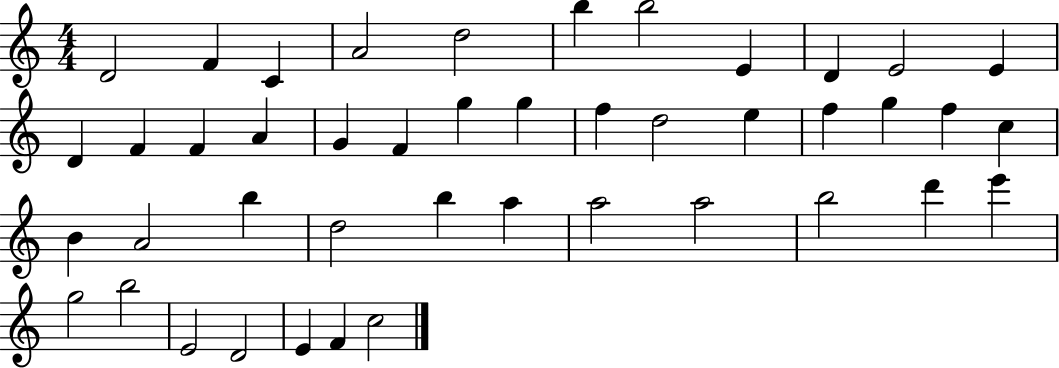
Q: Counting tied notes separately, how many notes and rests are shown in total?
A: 44